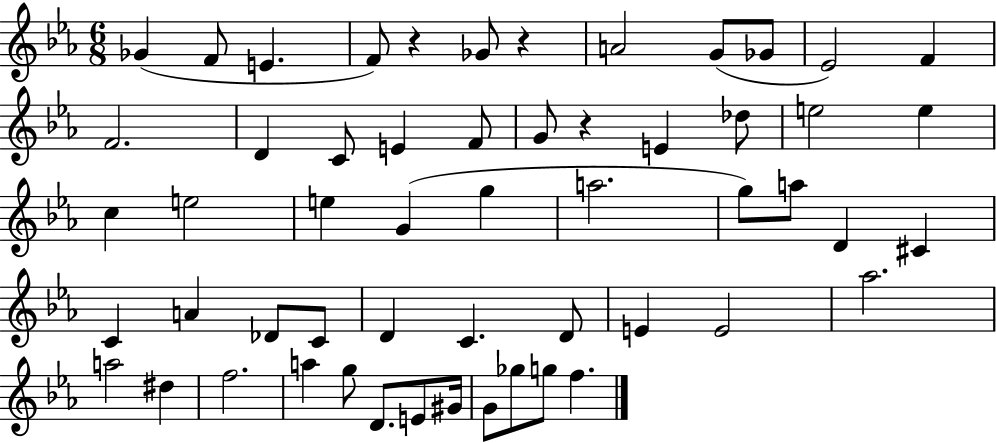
{
  \clef treble
  \numericTimeSignature
  \time 6/8
  \key ees \major
  ges'4( f'8 e'4. | f'8) r4 ges'8 r4 | a'2 g'8( ges'8 | ees'2) f'4 | \break f'2. | d'4 c'8 e'4 f'8 | g'8 r4 e'4 des''8 | e''2 e''4 | \break c''4 e''2 | e''4 g'4( g''4 | a''2. | g''8) a''8 d'4 cis'4 | \break c'4 a'4 des'8 c'8 | d'4 c'4. d'8 | e'4 e'2 | aes''2. | \break a''2 dis''4 | f''2. | a''4 g''8 d'8. e'8 gis'16 | g'8 ges''8 g''8 f''4. | \break \bar "|."
}